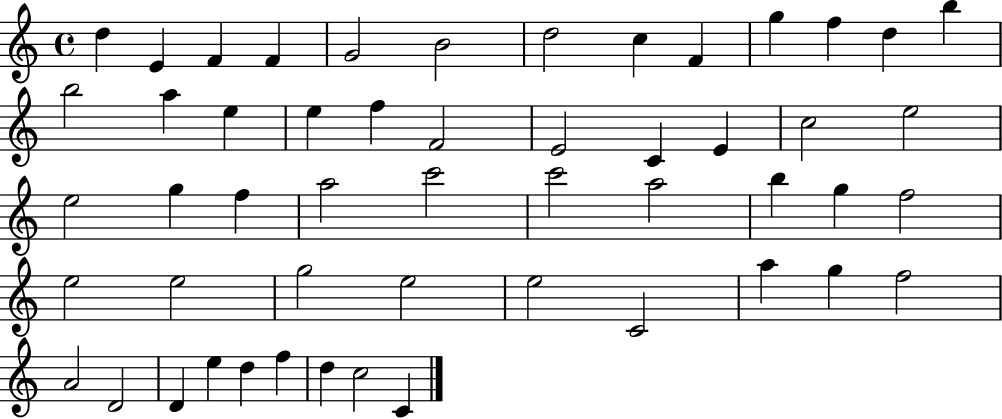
X:1
T:
M:C
L:1/8
K:C
d2 E2 F2 F2 | G4 B4 | d4 c2 F2 | g2 f2 d2 b2 |
b4 a2 e2 | e2 f2 F4 | E4 C2 E2 | c4 e4 |
e4 g2 f2 | a4 c'4 | c'4 a4 | b2 g2 f4 |
e4 e4 | g4 e4 | e4 C4 | a2 g2 f4 |
A4 D4 | D2 e2 d2 f2 | d2 c4 C2 |]